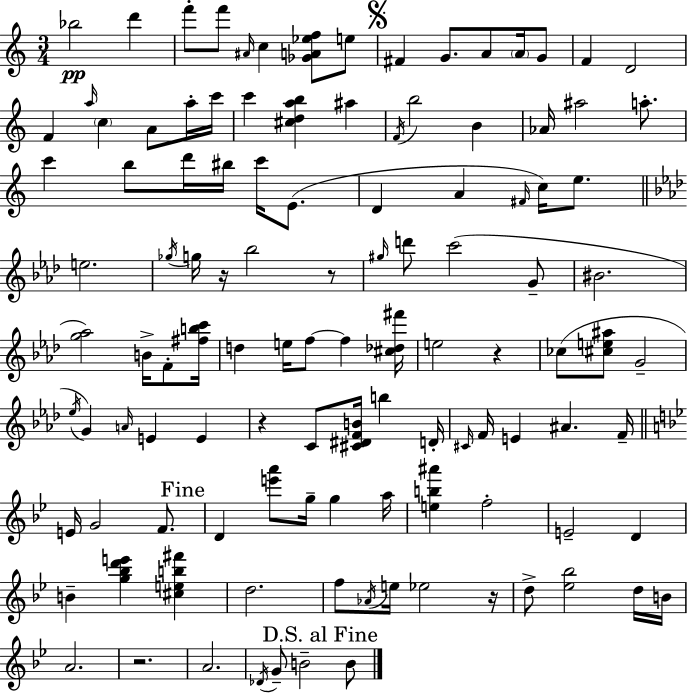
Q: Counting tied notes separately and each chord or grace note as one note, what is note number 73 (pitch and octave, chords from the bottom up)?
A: C#4